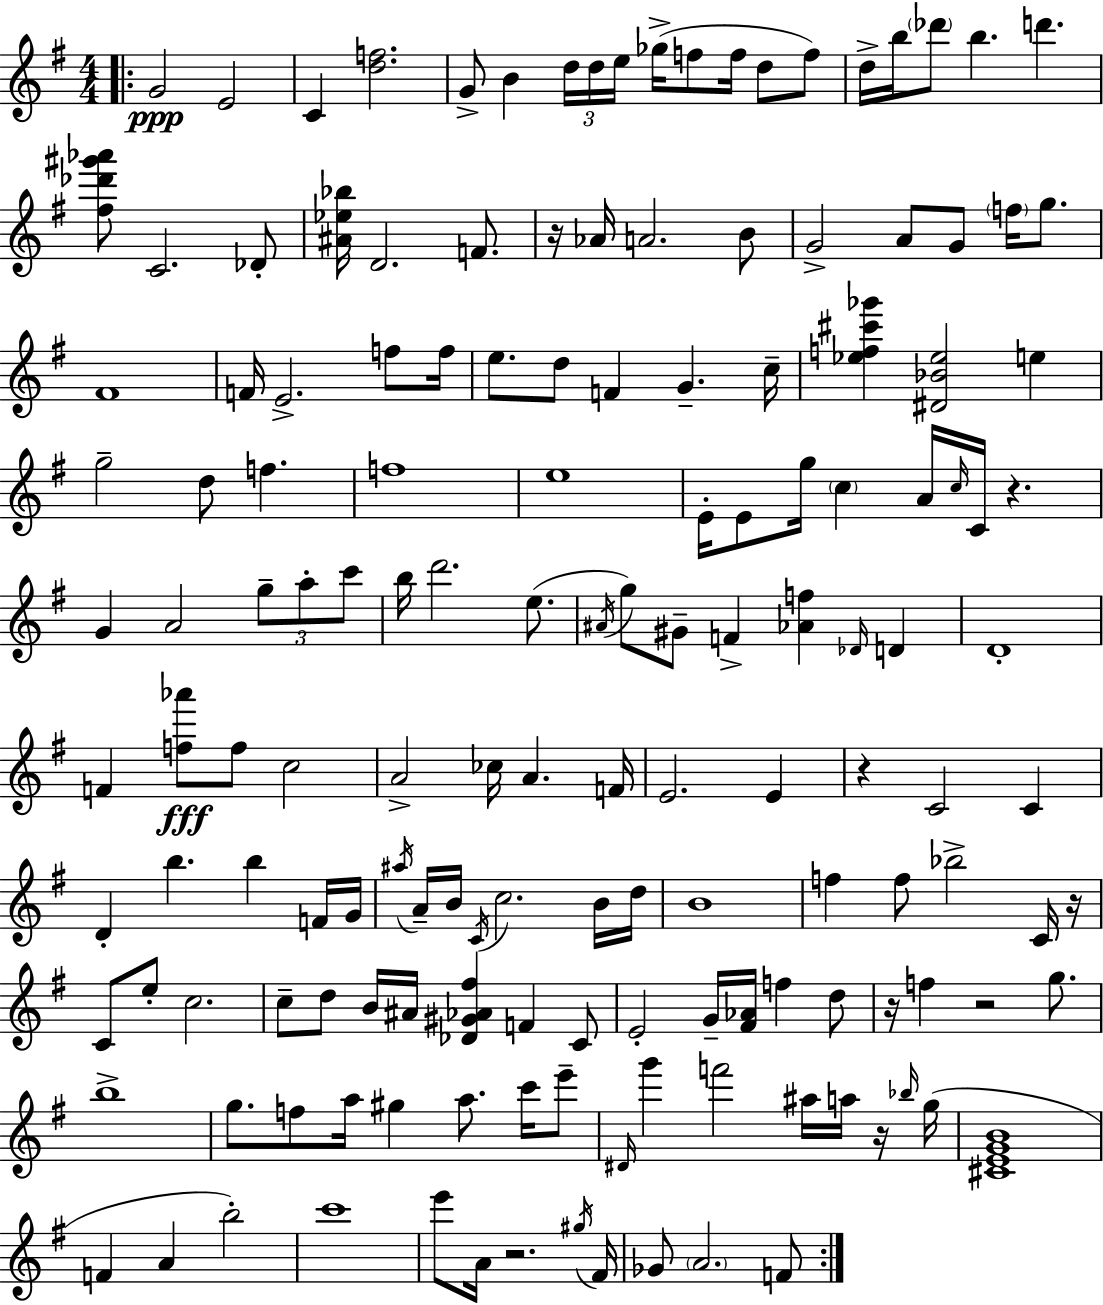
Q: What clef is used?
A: treble